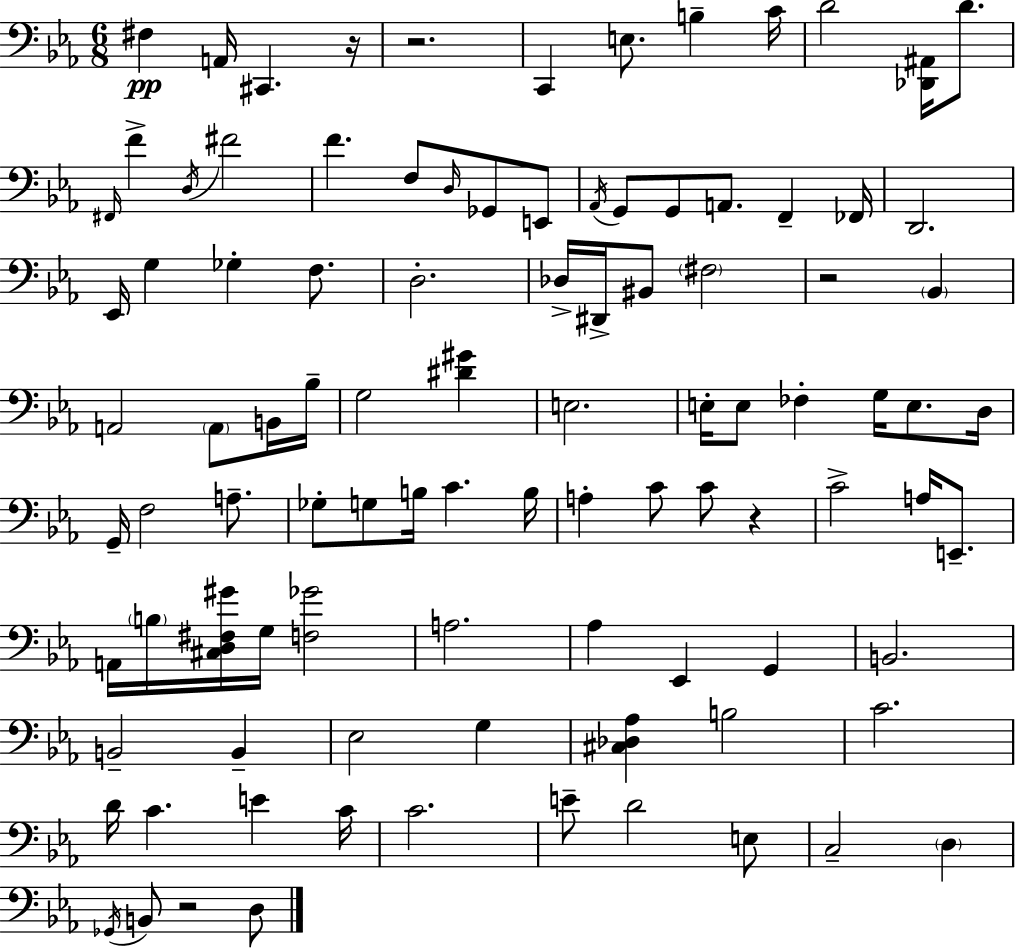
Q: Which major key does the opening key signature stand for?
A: Eb major